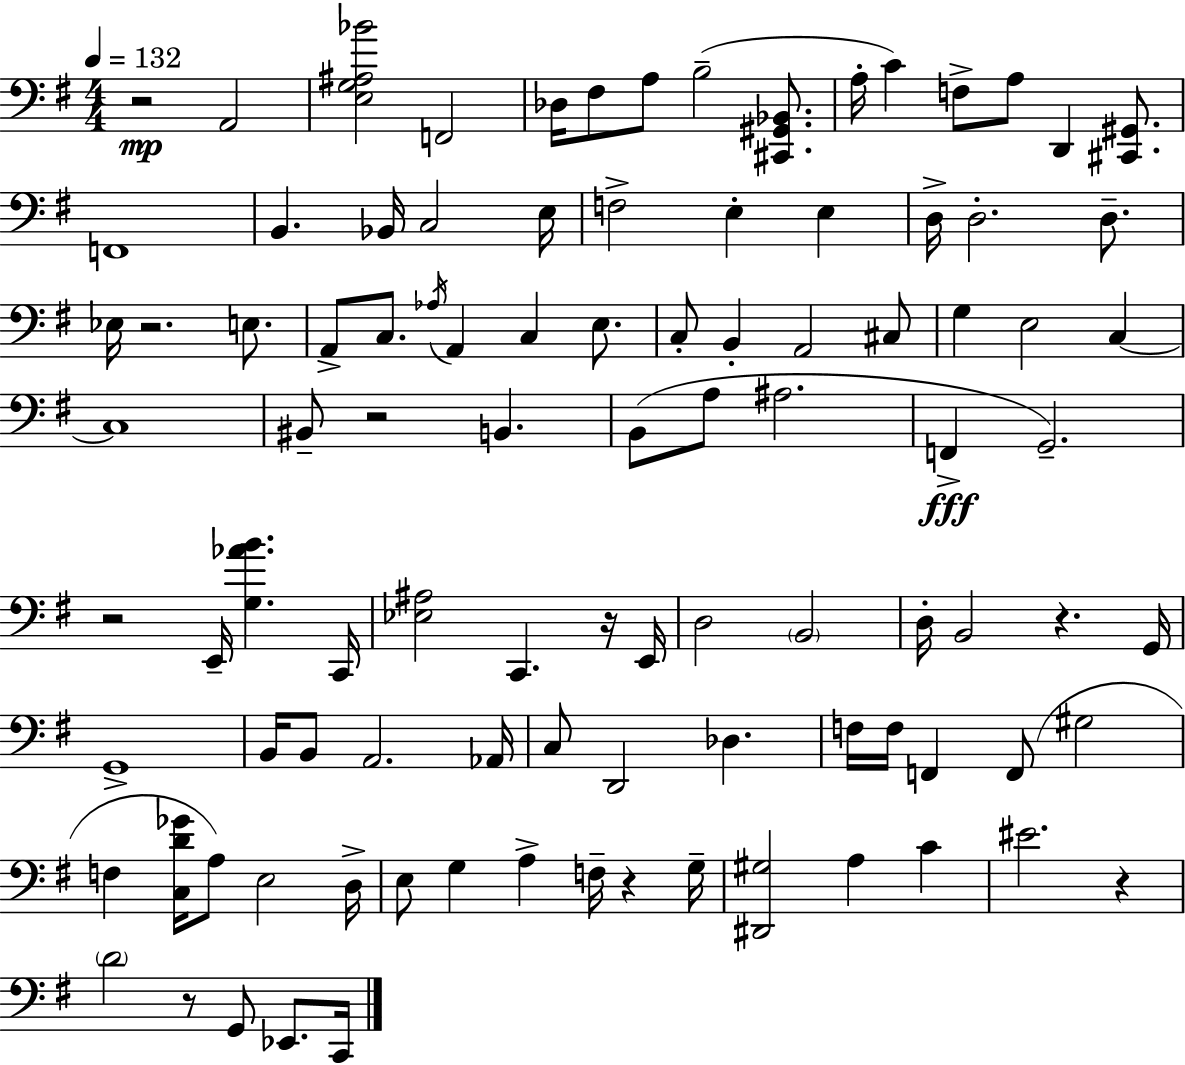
X:1
T:
M:4/4
L:1/8
Q:1/4=132
K:Em clef=bass
!mp!z4 A,,4 | [E,G,^A,_B]4 =F,,4 | _D,/2 F, A, (!tenuto!B,4 [^C,,^G,,_B,,]3/2 | .A,/2 C2) !accent!=F, A, D,,2 [^C,,^G,,]3/2 |
=F,,8 | B,,3 _B,,/2 C,4 E,/2 | !accent!=F,4 .E,2 E,2 | !accent!D,/2 .D,6 !tenuto!D,3/2 |
_E,/2 z6 =E,3/2 | !accent!A,, C,3/2 {/_A,/2} =A,,2 C,2 E,3/2 | .C, .B,,2 A,,4 ^C, | G,2 E,4 C,2- |
C,8 | !tenuto!^B,, z4 =B,,3 | (B,, A, ^A,6 | !fff!!accent!=F,,2 !tenuto!G,,6) |
z4 !tenuto!E,,/2 [G,_AB]3 C,,/2 | [_E,^A,]4 C,,3 z/2 =E,,/2 | D,4 B,,4 | .D,/2 B,,4 z3 G,,/2 |
!accent!G,,8 | B,,/2 B,, A,,6 _A,,/2 | C, D,,4 _D,3 | =F,/2 =F,/2 =F,,2 (=F,, ^G,4 |
=F,2 [C,D_G]/2 A,) E,4 !accent!D,/2 | E, G,2 !accent!A,2 !tenuto!=F,/2 z2 !tenuto!G,/2 | [^D,,^G,]4 A,2 C2 | ^E6 z2 |
D4 z G,, _E,,3/2 C,,/2 |]